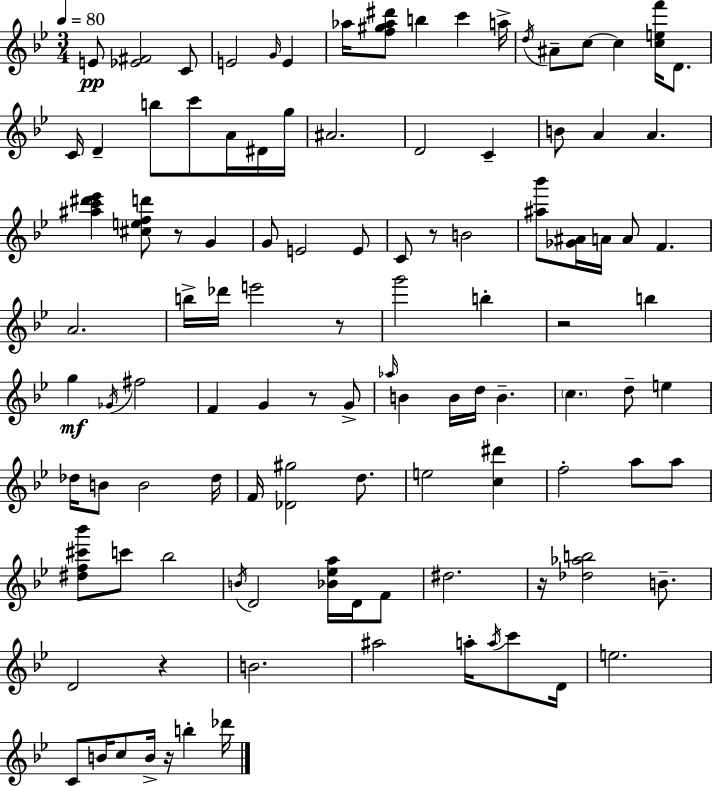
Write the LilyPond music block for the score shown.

{
  \clef treble
  \numericTimeSignature
  \time 3/4
  \key g \minor
  \tempo 4 = 80
  e'8\pp <ees' fis'>2 c'8 | e'2 \grace { g'16 } e'4 | aes''16 <f'' gis'' aes'' dis'''>8 b''4 c'''4 a''16-> | \acciaccatura { d''16 } ais'8-- c''8~ c''4 <c'' e'' f'''>16 d'8. | \break c'16 d'4-- b''8 c'''8 a'16 dis'16 g''16 | ais'2. | d'2 c'4-- | b'8 a'4 a'4. | \break <ais'' c''' dis''' ees'''>4 <cis'' e'' f'' d'''>8 r8 g'4 | g'8 e'2 e'8 | c'8 r8 b'2 | <ais'' bes'''>8 <ges' ais'>16 a'16 a'8 f'4. | \break a'2. | b''16-> des'''16 e'''2 r8 | g'''2 b''4-. | r2 b''4 | \break g''4\mf \acciaccatura { ges'16 } fis''2 | f'4 g'4 r8 g'8-> | \grace { aes''16 } b'4 b'16 d''16 b'4.-- | \parenthesize c''4. d''8-- e''4 | \break des''16 b'8 b'2 des''16 | f'16 <des' gis''>2 d''8. | e''2 <c'' dis'''>4 | f''2-. a''8 a''8 | \break <dis'' f'' cis''' bes'''>8 c'''8 bes''2 | \acciaccatura { b'16 } d'2 <bes' ees'' a''>16 d'16 f'8 | dis''2. | r16 <des'' aes'' b''>2 b'8.-- | \break d'2 r4 | b'2. | ais''2 a''16-. \acciaccatura { a''16 } c'''8 d'16 | e''2. | \break c'8 b'16 c''8 b'16-> r16 b''4-. des'''16 | \bar "|."
}